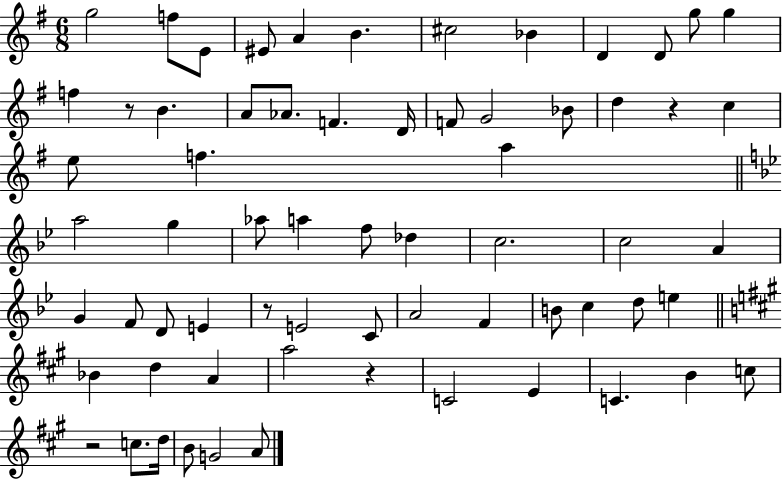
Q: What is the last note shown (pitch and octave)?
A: A4